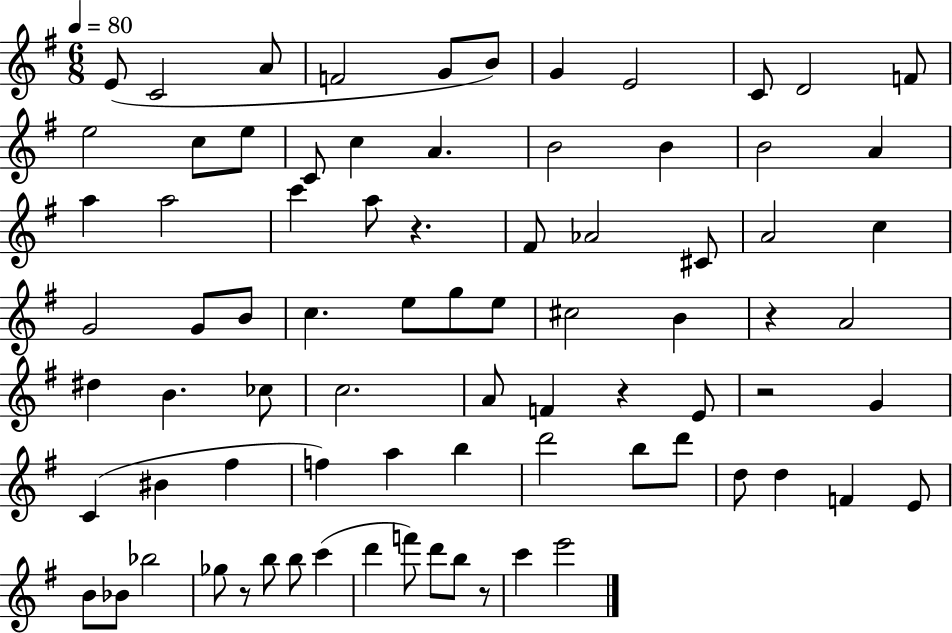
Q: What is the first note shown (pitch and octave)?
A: E4